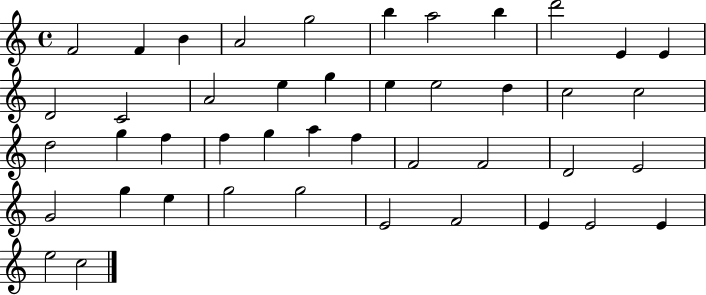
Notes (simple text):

F4/h F4/q B4/q A4/h G5/h B5/q A5/h B5/q D6/h E4/q E4/q D4/h C4/h A4/h E5/q G5/q E5/q E5/h D5/q C5/h C5/h D5/h G5/q F5/q F5/q G5/q A5/q F5/q F4/h F4/h D4/h E4/h G4/h G5/q E5/q G5/h G5/h E4/h F4/h E4/q E4/h E4/q E5/h C5/h